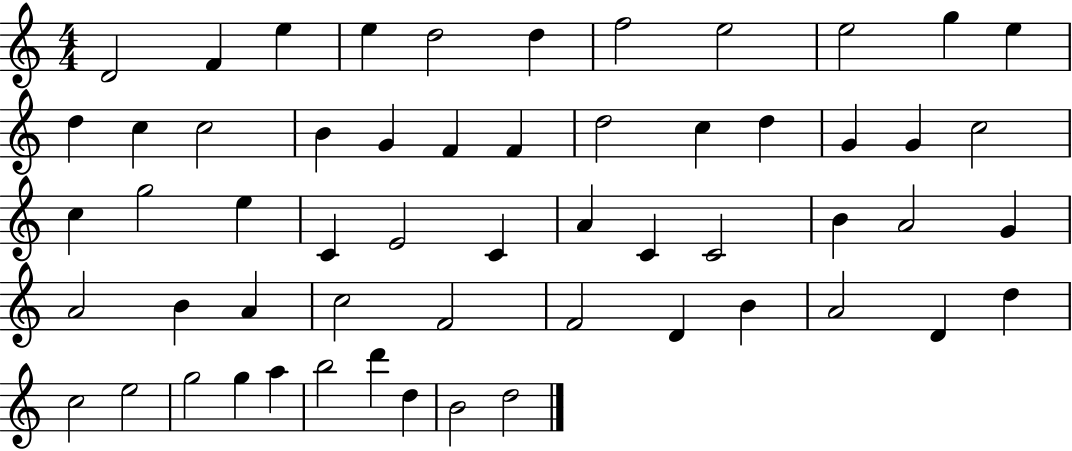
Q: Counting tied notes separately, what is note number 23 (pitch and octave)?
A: G4